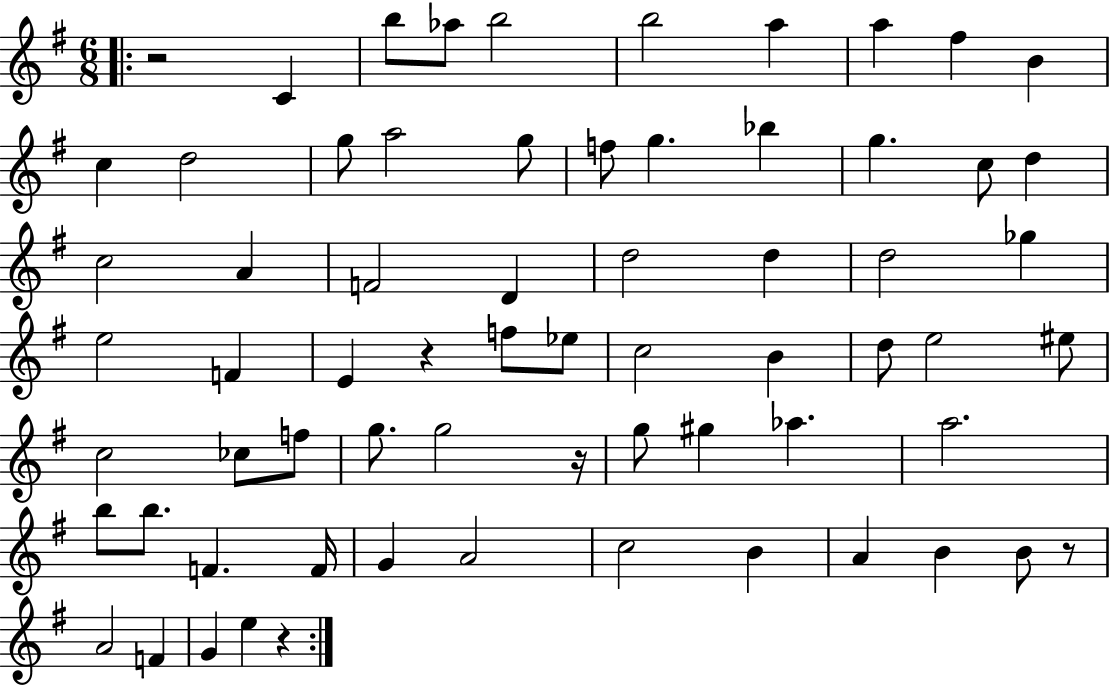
R/h C4/q B5/e Ab5/e B5/h B5/h A5/q A5/q F#5/q B4/q C5/q D5/h G5/e A5/h G5/e F5/e G5/q. Bb5/q G5/q. C5/e D5/q C5/h A4/q F4/h D4/q D5/h D5/q D5/h Gb5/q E5/h F4/q E4/q R/q F5/e Eb5/e C5/h B4/q D5/e E5/h E#5/e C5/h Cb5/e F5/e G5/e. G5/h R/s G5/e G#5/q Ab5/q. A5/h. B5/e B5/e. F4/q. F4/s G4/q A4/h C5/h B4/q A4/q B4/q B4/e R/e A4/h F4/q G4/q E5/q R/q